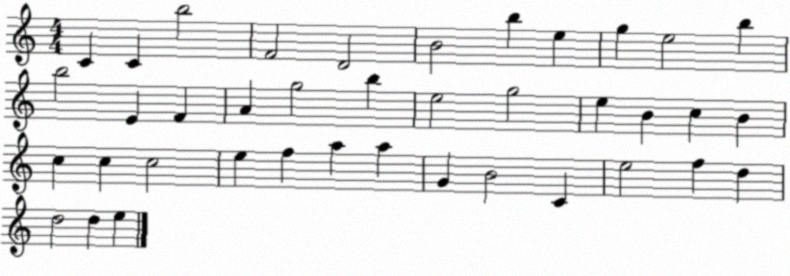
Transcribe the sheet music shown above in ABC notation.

X:1
T:
M:4/4
L:1/8
K:C
C2 C2 b4 | F4 D4 | B4 b2 e2 | g2 e4 b2 |
b4 E2 F2 | A2 g4 b2 | e4 g4 | e2 B2 c2 B2 |
c2 c2 c4 | e2 f2 a2 a2 | G2 B4 C2 | e4 f2 d2 |
d4 d2 e2 |]